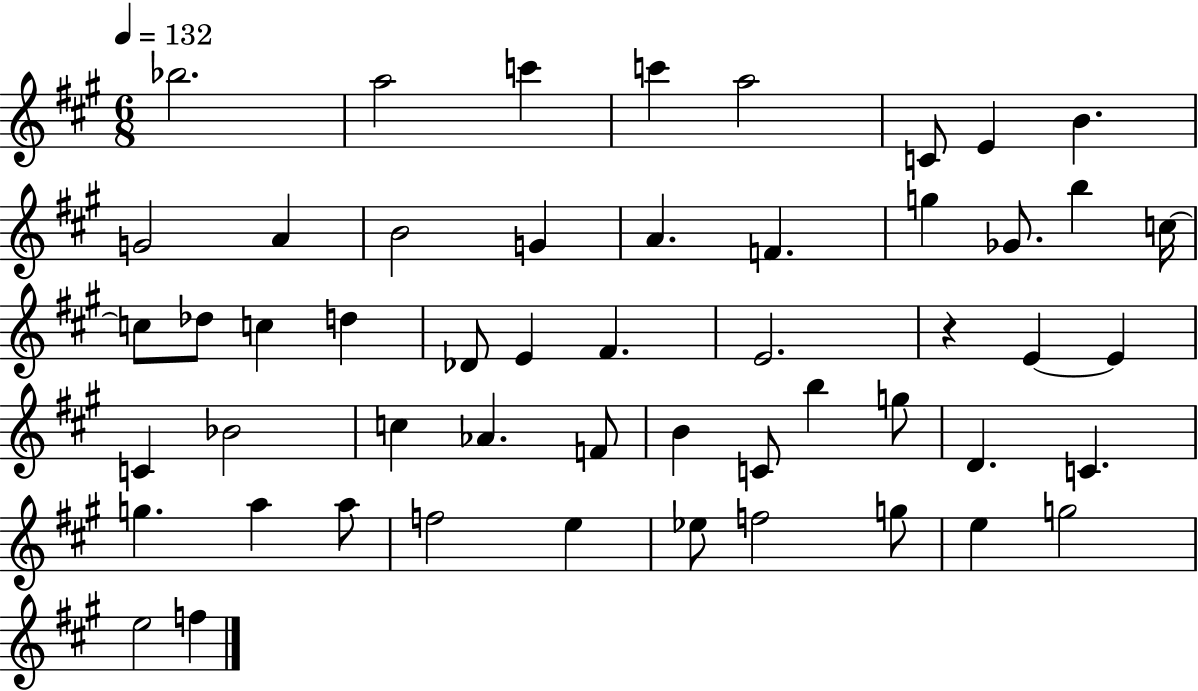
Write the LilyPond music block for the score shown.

{
  \clef treble
  \numericTimeSignature
  \time 6/8
  \key a \major
  \tempo 4 = 132
  bes''2. | a''2 c'''4 | c'''4 a''2 | c'8 e'4 b'4. | \break g'2 a'4 | b'2 g'4 | a'4. f'4. | g''4 ges'8. b''4 c''16~ | \break c''8 des''8 c''4 d''4 | des'8 e'4 fis'4. | e'2. | r4 e'4~ e'4 | \break c'4 bes'2 | c''4 aes'4. f'8 | b'4 c'8 b''4 g''8 | d'4. c'4. | \break g''4. a''4 a''8 | f''2 e''4 | ees''8 f''2 g''8 | e''4 g''2 | \break e''2 f''4 | \bar "|."
}